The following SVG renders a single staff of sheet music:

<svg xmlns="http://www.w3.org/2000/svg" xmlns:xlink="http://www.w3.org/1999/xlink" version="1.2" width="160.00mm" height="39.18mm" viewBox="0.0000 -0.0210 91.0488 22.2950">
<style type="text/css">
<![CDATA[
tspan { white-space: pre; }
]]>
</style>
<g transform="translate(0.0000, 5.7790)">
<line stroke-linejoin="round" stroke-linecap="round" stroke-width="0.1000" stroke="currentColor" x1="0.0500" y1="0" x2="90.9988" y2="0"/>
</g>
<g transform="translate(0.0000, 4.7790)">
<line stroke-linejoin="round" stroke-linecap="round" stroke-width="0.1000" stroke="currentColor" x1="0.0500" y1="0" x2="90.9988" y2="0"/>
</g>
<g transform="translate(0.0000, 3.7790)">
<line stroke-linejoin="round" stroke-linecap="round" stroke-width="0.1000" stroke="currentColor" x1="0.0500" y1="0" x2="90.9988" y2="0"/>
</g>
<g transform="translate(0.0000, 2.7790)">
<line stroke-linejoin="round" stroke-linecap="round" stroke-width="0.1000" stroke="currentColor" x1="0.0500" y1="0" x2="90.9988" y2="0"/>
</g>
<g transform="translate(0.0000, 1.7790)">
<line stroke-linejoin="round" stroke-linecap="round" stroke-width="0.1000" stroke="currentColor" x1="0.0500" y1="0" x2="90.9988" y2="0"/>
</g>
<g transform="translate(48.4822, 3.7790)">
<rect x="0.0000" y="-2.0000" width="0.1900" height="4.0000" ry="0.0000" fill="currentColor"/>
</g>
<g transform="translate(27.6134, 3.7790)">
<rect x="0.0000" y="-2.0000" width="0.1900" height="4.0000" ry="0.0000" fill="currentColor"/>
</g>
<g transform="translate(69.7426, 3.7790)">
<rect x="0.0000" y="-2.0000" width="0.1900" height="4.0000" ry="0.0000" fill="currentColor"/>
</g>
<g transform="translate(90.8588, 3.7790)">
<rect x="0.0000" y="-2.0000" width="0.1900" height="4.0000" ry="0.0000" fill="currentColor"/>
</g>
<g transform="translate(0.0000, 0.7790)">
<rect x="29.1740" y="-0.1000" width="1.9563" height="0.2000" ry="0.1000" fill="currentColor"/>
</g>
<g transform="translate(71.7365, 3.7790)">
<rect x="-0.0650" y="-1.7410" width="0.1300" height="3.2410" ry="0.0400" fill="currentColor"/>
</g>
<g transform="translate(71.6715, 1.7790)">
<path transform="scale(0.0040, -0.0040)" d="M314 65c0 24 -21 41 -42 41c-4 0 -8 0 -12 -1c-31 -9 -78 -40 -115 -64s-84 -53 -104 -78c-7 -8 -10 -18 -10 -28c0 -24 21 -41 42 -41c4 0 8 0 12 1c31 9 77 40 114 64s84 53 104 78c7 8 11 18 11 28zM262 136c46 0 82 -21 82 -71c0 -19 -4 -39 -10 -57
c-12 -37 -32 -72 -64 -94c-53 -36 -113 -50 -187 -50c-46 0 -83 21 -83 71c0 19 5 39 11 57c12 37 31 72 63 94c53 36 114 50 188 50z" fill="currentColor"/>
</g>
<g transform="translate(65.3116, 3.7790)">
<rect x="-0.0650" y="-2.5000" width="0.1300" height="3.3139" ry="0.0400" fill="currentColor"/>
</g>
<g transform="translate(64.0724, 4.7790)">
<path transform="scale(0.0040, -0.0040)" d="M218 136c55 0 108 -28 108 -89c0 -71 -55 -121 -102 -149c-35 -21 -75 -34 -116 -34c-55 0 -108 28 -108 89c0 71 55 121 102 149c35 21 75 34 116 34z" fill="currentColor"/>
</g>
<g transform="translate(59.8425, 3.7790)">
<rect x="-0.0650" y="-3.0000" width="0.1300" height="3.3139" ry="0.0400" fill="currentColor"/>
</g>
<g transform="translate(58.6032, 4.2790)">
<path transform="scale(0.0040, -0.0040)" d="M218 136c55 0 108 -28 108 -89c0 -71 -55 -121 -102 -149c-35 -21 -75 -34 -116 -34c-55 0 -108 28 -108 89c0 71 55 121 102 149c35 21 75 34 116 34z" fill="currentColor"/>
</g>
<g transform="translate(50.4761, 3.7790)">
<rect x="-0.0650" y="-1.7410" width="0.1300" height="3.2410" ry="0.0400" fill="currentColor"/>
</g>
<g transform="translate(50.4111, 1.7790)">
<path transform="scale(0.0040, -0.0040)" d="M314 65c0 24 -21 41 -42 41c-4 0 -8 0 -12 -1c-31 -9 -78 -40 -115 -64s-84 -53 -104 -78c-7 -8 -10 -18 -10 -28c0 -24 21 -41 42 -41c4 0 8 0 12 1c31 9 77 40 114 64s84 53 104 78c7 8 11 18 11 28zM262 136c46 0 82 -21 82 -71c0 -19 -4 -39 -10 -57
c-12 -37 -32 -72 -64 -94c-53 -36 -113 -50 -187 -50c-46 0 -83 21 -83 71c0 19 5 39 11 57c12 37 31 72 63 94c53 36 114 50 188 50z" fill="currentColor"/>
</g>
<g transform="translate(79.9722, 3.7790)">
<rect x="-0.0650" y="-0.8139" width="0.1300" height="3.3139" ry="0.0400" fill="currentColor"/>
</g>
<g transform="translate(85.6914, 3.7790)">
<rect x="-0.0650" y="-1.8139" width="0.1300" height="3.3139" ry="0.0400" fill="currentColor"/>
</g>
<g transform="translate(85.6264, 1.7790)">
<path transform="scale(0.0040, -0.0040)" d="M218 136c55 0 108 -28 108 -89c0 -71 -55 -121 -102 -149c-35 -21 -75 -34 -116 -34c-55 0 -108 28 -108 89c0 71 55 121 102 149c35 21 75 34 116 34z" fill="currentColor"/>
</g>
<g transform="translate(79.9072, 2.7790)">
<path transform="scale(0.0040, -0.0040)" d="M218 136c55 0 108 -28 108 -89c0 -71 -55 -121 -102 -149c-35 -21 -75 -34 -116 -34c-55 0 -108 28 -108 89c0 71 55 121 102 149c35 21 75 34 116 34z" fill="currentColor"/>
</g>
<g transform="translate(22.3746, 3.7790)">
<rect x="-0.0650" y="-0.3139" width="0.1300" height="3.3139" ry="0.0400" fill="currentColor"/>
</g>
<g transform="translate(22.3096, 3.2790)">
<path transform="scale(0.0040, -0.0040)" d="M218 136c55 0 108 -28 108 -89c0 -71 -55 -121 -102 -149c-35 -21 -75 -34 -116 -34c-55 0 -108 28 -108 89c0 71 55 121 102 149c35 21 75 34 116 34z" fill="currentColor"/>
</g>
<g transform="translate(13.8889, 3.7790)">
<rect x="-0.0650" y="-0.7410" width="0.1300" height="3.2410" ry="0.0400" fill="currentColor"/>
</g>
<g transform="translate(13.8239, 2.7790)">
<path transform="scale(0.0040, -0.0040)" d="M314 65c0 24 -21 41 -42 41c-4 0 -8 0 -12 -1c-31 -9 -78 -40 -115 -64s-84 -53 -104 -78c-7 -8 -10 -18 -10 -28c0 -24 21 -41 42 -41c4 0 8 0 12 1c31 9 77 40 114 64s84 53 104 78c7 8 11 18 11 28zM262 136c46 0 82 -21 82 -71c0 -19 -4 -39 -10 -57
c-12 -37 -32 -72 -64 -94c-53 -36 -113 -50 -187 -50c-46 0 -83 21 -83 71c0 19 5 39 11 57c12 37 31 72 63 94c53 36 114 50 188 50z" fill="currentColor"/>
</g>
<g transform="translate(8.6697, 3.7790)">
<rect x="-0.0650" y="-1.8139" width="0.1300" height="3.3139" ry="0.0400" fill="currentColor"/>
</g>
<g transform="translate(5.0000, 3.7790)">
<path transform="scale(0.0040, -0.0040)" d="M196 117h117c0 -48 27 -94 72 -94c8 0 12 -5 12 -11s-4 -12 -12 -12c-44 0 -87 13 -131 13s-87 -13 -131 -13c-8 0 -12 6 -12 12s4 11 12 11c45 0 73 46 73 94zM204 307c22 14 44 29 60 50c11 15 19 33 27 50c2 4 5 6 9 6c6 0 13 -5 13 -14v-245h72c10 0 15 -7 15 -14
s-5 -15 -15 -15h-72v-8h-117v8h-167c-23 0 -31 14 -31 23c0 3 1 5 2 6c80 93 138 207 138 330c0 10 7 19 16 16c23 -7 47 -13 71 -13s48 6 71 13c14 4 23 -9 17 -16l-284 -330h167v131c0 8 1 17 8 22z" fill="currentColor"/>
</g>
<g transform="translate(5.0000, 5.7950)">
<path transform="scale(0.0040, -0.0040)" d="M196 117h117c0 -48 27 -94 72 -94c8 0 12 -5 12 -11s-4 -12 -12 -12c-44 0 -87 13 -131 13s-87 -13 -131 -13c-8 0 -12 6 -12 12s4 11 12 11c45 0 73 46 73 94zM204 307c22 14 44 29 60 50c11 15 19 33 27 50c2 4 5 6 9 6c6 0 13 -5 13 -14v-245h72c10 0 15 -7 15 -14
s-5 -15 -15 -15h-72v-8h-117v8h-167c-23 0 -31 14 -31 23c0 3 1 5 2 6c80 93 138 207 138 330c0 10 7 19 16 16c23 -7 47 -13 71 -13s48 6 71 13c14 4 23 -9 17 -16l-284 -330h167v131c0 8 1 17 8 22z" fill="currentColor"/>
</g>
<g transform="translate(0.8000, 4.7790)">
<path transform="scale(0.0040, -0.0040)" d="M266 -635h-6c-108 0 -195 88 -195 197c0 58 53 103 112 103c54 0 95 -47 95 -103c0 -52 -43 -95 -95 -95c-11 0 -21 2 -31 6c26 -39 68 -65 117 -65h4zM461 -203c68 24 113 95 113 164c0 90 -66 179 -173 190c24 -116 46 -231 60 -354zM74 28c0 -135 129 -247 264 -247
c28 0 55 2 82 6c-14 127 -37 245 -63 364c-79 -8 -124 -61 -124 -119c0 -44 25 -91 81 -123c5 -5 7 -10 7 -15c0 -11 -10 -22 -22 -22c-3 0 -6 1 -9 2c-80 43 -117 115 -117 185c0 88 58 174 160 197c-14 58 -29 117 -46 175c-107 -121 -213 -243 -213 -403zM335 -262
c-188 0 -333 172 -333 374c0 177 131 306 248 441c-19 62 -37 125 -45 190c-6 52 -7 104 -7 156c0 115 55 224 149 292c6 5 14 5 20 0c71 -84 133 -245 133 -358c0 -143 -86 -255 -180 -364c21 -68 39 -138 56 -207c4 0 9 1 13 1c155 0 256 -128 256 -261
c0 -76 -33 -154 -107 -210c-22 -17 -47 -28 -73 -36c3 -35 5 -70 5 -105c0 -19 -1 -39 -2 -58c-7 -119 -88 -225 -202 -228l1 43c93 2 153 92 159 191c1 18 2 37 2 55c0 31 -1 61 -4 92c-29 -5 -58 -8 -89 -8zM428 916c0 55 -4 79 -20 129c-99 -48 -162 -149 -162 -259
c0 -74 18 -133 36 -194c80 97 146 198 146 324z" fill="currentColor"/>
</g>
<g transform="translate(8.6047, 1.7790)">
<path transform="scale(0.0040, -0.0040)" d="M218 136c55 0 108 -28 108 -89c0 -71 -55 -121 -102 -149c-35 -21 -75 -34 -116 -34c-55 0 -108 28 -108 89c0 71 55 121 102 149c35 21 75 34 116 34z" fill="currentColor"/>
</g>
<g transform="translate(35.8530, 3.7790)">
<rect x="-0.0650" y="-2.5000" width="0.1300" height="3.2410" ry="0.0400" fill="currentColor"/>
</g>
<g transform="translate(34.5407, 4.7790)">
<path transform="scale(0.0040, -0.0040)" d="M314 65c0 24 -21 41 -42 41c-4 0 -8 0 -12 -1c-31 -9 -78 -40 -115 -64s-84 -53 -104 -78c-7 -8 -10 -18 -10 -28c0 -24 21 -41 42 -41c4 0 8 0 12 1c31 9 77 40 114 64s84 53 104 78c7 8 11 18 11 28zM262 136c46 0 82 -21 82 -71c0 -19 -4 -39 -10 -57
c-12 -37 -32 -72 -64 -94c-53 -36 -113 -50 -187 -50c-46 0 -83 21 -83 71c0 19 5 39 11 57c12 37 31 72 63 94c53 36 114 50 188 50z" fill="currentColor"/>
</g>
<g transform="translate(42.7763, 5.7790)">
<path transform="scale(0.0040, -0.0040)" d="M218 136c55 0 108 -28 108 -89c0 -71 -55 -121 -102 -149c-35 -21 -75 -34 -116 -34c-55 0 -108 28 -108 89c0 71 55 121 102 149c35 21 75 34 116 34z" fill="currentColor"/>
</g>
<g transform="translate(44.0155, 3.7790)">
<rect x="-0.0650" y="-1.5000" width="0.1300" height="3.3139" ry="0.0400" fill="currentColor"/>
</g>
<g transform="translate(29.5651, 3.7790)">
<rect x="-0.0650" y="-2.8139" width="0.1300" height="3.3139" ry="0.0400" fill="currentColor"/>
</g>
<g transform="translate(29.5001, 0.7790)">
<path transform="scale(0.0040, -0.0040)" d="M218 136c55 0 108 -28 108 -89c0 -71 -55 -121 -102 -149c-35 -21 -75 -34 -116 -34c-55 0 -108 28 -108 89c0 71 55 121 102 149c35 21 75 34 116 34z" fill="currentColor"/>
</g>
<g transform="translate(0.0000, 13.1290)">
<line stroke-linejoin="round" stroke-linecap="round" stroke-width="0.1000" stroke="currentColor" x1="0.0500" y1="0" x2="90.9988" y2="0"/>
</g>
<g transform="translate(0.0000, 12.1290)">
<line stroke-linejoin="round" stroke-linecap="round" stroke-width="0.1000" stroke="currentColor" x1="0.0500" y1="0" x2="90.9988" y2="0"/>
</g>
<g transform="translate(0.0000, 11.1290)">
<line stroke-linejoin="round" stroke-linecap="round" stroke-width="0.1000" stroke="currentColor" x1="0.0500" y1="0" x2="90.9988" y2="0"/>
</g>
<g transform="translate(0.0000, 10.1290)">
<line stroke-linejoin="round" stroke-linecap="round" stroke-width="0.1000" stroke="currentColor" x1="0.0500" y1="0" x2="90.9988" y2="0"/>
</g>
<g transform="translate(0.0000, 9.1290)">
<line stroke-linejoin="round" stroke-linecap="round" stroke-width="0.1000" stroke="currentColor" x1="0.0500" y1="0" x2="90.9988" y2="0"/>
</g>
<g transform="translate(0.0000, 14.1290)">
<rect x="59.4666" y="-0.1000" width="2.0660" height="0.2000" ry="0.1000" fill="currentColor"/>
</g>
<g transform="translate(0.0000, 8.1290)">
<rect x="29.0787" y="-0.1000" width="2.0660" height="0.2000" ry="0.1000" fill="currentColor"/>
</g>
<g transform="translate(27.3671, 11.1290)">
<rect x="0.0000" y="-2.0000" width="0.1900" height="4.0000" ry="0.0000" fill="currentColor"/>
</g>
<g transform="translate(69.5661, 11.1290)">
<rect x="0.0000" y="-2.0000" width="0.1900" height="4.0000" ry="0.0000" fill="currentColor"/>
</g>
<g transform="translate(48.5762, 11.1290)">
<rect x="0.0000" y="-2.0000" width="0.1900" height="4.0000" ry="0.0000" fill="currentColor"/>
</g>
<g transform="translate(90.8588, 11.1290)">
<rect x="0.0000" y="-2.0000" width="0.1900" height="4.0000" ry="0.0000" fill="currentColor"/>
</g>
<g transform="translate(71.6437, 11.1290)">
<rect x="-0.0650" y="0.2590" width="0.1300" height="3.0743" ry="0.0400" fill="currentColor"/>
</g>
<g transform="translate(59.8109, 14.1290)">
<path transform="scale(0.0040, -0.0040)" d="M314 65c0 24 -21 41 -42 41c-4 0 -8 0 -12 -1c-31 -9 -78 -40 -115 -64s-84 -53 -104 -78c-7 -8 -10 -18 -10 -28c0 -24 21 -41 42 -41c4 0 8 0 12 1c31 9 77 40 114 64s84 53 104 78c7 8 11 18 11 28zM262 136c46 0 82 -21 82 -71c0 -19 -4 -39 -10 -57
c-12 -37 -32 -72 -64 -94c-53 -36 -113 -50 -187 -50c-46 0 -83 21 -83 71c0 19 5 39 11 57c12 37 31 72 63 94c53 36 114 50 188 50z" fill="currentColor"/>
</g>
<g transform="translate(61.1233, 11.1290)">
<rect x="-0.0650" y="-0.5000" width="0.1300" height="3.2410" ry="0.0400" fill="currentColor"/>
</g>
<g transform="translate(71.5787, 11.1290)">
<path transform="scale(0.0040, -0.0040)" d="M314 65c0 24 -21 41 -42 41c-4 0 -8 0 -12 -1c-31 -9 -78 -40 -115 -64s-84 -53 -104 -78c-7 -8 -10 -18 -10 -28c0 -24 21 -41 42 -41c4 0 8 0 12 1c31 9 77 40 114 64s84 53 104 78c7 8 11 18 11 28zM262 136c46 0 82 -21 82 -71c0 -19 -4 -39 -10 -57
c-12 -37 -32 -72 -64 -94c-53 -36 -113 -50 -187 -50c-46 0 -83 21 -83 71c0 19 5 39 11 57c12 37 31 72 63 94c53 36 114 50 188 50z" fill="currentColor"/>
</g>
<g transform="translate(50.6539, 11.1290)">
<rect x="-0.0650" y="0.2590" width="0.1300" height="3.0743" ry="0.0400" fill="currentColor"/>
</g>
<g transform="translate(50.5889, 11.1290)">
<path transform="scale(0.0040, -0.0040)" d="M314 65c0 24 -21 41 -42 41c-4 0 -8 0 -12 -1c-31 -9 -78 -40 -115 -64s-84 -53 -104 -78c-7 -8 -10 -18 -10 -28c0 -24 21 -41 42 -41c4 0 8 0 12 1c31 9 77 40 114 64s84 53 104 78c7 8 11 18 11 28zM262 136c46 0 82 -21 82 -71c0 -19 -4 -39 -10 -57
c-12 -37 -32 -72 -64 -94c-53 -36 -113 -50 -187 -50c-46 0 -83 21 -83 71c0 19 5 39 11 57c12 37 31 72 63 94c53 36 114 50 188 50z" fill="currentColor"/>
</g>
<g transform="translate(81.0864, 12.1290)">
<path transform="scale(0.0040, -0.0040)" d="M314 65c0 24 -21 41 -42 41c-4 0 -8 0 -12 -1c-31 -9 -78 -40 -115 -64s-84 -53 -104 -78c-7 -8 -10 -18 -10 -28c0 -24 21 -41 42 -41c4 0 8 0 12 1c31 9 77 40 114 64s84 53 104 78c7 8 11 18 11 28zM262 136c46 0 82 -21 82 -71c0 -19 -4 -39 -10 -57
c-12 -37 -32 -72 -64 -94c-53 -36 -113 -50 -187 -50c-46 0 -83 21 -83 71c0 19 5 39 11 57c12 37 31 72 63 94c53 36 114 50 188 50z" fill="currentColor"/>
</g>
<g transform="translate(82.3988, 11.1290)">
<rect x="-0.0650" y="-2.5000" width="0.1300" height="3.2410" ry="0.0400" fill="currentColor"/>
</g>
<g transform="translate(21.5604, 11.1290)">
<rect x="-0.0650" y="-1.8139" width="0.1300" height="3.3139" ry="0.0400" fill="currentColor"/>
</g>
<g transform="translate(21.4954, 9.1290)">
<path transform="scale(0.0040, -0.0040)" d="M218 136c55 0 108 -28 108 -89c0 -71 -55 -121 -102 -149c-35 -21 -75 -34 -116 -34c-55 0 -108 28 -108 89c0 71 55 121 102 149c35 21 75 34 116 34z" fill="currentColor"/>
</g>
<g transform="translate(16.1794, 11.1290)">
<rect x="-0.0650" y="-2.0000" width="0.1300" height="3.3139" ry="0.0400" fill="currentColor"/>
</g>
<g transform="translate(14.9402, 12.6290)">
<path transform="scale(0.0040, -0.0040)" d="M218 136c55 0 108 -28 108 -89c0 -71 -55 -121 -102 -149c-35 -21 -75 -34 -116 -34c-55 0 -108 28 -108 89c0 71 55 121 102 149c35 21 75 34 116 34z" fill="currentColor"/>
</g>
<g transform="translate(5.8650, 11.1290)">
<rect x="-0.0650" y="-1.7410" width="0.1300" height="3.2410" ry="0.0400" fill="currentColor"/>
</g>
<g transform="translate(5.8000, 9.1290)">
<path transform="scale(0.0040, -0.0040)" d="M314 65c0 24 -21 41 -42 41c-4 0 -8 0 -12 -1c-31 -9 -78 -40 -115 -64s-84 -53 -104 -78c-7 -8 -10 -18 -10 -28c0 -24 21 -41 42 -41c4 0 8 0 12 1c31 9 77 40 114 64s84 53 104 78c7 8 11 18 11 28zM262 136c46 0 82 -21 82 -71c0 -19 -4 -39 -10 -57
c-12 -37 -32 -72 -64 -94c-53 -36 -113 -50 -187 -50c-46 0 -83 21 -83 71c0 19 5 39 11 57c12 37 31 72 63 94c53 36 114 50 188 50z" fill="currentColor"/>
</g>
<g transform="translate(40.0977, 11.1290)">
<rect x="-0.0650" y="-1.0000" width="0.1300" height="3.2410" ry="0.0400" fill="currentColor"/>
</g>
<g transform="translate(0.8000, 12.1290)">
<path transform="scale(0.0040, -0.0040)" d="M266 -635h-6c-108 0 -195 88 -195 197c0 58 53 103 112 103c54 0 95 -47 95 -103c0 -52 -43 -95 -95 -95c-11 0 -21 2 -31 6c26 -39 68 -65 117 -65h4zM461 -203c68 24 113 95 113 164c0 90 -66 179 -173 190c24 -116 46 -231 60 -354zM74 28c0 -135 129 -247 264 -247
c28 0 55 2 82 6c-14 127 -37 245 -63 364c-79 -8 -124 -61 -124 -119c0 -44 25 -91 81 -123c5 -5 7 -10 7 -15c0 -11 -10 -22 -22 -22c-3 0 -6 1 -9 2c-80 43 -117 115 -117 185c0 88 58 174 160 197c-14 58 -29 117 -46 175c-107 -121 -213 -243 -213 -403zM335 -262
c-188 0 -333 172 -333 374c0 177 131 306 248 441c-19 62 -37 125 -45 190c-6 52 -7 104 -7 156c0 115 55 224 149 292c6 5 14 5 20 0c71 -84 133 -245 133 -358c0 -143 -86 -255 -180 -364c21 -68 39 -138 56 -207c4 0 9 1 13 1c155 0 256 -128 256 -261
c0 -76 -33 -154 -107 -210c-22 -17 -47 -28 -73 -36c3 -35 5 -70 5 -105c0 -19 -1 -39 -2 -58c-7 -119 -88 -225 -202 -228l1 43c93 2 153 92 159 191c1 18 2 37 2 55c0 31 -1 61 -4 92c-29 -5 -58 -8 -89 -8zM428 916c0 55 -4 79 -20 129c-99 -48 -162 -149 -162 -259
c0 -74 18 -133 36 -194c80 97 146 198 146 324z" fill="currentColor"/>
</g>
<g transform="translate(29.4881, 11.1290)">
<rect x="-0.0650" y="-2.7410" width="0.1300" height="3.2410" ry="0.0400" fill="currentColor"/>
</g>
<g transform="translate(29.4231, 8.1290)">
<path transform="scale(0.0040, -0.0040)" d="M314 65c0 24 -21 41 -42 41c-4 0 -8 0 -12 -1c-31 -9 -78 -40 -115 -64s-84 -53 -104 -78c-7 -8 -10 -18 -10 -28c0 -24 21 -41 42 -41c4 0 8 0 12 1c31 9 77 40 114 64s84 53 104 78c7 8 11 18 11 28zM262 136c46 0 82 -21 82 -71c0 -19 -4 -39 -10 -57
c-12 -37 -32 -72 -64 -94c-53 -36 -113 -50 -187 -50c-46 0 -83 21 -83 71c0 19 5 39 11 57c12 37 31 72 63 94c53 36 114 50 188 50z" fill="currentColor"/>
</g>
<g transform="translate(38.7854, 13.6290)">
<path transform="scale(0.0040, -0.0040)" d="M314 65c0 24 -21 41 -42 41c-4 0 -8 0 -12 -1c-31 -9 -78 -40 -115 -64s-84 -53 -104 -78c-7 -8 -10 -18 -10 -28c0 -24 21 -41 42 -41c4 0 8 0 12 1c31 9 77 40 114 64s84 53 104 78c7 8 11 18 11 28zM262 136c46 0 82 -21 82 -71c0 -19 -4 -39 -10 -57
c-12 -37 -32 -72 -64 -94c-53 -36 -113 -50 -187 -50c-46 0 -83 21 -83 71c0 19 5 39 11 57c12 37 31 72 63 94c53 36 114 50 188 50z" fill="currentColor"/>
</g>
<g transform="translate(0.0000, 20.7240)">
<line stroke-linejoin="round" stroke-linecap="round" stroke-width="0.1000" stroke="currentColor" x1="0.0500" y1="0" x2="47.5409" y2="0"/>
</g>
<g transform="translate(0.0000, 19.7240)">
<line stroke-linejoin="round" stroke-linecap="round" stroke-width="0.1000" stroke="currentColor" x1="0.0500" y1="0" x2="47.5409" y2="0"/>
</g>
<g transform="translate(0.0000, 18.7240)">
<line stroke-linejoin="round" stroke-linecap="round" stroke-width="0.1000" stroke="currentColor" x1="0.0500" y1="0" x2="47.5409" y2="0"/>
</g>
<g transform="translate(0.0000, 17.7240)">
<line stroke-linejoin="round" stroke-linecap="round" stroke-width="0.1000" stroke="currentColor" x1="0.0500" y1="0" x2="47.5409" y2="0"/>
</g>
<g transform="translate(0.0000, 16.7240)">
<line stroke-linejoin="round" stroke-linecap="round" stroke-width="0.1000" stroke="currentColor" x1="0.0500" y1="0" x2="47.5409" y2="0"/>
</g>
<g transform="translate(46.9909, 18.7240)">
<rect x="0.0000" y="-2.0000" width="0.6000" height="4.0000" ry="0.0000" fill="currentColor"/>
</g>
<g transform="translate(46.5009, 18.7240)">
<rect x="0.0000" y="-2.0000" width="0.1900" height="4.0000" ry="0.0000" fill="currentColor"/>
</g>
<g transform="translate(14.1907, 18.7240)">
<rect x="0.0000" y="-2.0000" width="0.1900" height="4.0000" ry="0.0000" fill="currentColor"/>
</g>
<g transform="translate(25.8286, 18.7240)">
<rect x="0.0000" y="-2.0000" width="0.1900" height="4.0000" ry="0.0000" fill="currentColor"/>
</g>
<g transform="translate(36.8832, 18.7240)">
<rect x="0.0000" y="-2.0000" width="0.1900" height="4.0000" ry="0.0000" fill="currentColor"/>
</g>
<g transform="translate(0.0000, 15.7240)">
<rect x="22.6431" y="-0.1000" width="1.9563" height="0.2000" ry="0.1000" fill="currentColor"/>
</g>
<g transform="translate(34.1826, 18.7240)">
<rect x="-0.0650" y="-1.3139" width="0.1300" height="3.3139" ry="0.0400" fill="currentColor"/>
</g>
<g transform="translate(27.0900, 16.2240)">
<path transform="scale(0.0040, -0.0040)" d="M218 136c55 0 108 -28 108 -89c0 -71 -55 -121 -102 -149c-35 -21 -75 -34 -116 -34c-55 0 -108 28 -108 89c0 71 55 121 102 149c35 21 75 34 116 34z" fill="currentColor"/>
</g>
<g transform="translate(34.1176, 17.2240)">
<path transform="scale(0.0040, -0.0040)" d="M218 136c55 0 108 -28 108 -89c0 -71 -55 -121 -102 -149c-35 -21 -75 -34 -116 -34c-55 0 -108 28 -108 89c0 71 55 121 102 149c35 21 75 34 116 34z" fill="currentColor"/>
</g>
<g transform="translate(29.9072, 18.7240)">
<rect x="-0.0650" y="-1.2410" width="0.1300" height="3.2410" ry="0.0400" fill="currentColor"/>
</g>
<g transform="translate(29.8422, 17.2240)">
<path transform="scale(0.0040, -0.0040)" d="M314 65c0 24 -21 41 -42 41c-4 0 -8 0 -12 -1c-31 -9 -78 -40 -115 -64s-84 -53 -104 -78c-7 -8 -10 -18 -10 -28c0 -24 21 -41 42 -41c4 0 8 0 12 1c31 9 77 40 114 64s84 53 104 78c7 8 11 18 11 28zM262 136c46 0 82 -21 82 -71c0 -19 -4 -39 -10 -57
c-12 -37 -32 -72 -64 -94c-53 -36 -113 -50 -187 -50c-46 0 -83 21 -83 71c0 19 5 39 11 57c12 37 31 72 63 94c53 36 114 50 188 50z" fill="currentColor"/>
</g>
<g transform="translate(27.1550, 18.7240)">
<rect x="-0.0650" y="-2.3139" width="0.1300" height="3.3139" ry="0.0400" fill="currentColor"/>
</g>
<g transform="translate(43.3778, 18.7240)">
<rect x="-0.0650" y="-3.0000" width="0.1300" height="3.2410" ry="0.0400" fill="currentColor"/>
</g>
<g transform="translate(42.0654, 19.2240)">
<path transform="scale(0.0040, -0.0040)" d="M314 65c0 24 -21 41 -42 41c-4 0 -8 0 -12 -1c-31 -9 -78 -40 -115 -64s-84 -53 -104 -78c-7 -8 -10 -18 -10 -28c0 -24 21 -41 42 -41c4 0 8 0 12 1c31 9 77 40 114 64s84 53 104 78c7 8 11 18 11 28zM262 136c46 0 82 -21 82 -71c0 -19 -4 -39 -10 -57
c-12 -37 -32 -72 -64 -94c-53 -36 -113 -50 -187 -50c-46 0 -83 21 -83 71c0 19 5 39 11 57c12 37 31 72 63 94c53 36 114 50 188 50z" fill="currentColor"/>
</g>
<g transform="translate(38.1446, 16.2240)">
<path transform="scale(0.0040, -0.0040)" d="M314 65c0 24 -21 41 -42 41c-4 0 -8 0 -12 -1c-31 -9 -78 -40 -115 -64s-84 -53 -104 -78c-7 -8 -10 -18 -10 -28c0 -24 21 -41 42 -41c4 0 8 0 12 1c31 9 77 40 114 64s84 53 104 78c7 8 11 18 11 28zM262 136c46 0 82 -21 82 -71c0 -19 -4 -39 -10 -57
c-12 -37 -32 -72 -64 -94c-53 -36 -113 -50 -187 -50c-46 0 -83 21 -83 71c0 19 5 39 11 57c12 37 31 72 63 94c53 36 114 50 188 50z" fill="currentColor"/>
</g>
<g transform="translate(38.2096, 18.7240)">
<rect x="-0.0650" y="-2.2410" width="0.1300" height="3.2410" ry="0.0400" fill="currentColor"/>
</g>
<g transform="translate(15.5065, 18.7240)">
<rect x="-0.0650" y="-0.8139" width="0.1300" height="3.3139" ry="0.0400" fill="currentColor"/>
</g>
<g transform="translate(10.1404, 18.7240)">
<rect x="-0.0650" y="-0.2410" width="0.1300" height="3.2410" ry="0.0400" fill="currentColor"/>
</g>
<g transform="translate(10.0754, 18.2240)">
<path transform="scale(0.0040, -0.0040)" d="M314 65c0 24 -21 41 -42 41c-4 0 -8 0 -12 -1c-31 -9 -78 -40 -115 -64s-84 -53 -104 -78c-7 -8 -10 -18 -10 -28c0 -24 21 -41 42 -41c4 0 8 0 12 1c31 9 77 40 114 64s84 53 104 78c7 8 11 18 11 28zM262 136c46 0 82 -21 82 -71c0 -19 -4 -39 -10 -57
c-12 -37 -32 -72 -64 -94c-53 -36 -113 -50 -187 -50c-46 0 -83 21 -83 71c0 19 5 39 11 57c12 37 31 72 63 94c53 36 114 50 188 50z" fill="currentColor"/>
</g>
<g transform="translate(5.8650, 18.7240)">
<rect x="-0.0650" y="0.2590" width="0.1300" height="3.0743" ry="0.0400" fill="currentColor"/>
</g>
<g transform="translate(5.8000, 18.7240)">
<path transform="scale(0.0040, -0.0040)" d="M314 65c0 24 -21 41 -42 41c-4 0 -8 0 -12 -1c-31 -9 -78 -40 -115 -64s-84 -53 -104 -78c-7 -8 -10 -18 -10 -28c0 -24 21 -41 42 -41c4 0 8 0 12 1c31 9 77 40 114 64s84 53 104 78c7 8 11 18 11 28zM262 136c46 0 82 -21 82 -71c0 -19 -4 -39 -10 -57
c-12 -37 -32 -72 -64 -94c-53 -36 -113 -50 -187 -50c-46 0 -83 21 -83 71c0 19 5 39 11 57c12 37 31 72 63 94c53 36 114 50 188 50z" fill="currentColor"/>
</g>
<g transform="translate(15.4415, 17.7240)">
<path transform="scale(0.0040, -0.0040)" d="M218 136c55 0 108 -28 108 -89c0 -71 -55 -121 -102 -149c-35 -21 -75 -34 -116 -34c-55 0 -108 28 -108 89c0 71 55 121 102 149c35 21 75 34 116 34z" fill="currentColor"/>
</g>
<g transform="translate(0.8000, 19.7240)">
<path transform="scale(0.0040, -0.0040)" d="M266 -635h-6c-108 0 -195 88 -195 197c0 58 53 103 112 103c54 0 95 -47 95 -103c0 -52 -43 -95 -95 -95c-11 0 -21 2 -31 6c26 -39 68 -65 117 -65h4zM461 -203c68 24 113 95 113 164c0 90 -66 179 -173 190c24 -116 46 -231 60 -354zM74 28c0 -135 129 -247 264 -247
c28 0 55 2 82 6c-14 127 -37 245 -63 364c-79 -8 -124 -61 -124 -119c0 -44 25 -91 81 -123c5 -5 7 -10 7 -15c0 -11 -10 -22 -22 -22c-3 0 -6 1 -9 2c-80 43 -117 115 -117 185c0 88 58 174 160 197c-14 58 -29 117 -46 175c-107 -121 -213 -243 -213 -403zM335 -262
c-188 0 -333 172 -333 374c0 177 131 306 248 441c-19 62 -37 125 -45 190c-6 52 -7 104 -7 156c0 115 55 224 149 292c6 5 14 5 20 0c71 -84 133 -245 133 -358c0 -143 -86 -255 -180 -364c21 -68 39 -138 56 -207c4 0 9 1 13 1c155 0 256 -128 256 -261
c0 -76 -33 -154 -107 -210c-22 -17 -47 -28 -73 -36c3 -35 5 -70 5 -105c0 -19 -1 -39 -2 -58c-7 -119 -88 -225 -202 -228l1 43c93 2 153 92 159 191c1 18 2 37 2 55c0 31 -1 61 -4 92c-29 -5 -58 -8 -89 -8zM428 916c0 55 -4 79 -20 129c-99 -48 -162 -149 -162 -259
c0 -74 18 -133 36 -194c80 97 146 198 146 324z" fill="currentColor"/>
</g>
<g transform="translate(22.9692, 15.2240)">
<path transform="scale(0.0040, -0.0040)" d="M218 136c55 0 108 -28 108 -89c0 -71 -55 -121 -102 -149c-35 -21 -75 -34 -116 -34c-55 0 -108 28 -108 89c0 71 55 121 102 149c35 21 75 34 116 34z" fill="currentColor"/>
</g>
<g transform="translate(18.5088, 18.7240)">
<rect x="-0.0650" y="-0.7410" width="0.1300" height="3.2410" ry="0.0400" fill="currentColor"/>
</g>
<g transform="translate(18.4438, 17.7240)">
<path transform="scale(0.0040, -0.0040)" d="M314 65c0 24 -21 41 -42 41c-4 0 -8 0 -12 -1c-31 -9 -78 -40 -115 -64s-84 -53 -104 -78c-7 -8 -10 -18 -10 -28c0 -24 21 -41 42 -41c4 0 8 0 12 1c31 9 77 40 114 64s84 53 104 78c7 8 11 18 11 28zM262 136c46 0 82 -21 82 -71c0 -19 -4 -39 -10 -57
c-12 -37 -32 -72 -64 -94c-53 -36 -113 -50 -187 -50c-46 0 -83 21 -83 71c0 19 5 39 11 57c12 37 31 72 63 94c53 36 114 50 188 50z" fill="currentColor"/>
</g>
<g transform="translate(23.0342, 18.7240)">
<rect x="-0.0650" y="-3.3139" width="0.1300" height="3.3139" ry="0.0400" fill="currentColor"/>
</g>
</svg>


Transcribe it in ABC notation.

X:1
T:
M:4/4
L:1/8
K:C
f2 d4 c2 | a2 G4 E2 | f4 A2 G2 | f4 d2 f2 |
f4 F2 f2 | a4 D4 | B4 C4 | B4 G4 |
B4 c4 | d2 d4 b2 | g2 e4 e2 | g4 A4 |]